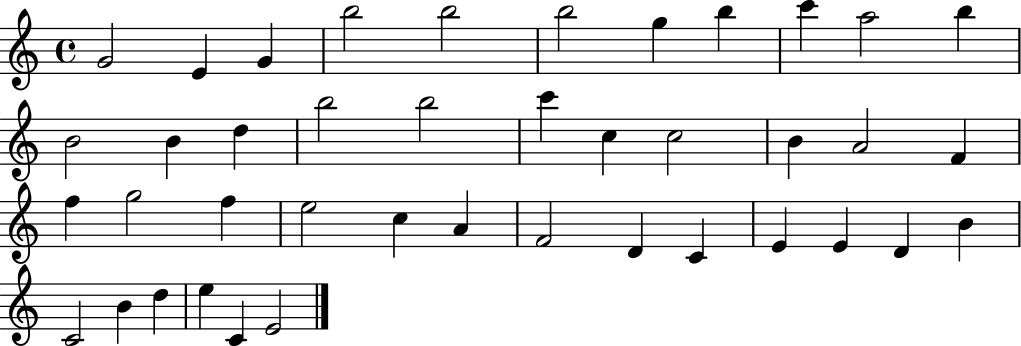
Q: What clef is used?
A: treble